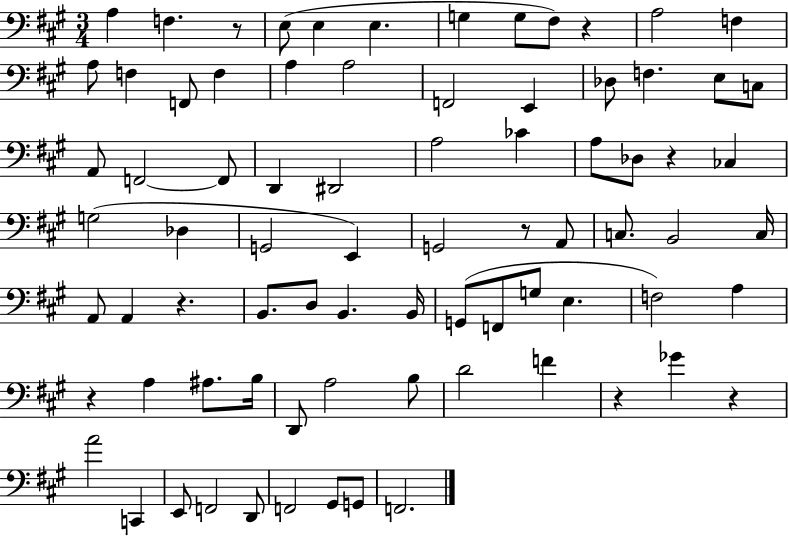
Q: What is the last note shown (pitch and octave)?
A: F2